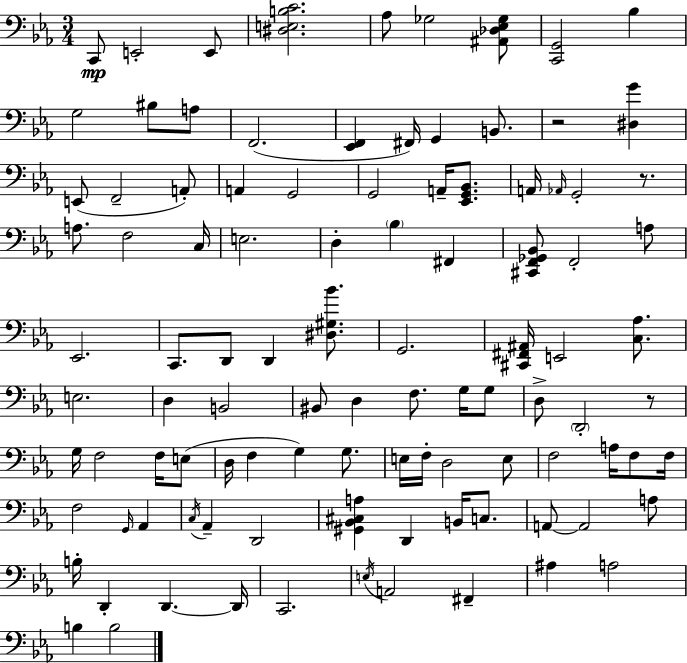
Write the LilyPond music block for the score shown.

{
  \clef bass
  \numericTimeSignature
  \time 3/4
  \key ees \major
  c,8\mp e,2-. e,8 | <dis e b c'>2. | aes8 ges2 <ais, des ees ges>8 | <c, g,>2 bes4 | \break g2 bis8 a8 | f,2.( | <ees, f,>4 fis,16) g,4 b,8. | r2 <dis g'>4 | \break e,8( f,2-- a,8-.) | a,4 g,2 | g,2 a,16-- <ees, g, bes,>8. | a,16 \grace { aes,16 } g,2-. r8. | \break a8. f2 c16 | e2. | d4-. \parenthesize bes4 fis,4 | <cis, f, ges, bes,>8 f,2-. a8 | \break ees,2. | c,8. d,8 d,4 <dis gis bes'>8. | g,2. | <cis, fis, ais,>16 e,2 <c aes>8. | \break e2. | d4 b,2 | bis,8 d4 f8. g16 g8 | d8-> \parenthesize d,2-. r8 | \break g16 f2 f16 e8( | d16 f4 g4) g8. | e16 f16-. d2 e8 | f2 a16 f8 f16 | \break f2 \grace { g,16 } aes,4 | \acciaccatura { c16 } aes,4-- d,2 | <gis, bes, cis a>4 d,4 b,16 c8. | a,8~ a,2 a8 | \break b16-. d,4-. d,4.~ d,16 | c,2. | \acciaccatura { e16 } a,2 fis,4-- | ais4 a2 | \break b4 b2 | \bar "|."
}